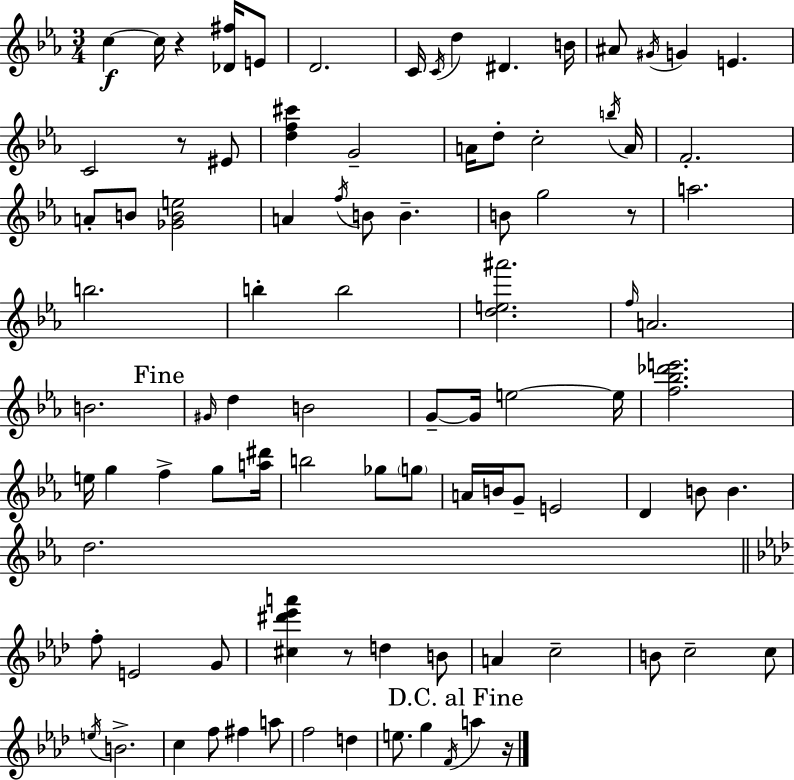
C5/q C5/s R/q [Db4,F#5]/s E4/e D4/h. C4/s {C4/s} D5/q D#4/q. B4/s A#4/e {G#4/s} G4/q E4/q. C4/h R/e E#4/e [D5,F5,C#6]/q G4/h A4/s D5/e C5/h {B5/s} A4/s F4/h. A4/e B4/e [Gb4,B4,E5]/h A4/q {F5/s} B4/e B4/q. B4/e G5/h R/e A5/h. B5/h. B5/q B5/h [D5,E5,A#6]/h. {F5/s} A4/h. B4/h. {G#4/s} D5/q B4/h G4/e G4/s E5/h E5/s [F5,Bb5,Db6,E6]/h. E5/s G5/q F5/q G5/e [A5,D#6]/s B5/h Gb5/e G5/e A4/s B4/s G4/e E4/h D4/q B4/e B4/q. D5/h. F5/e E4/h G4/e [C#5,D#6,Eb6,A6]/q R/e D5/q B4/e A4/q C5/h B4/e C5/h C5/e {E5/s} B4/h. C5/q F5/e F#5/q A5/e F5/h D5/q E5/e. G5/q {F4/s} A5/q R/s